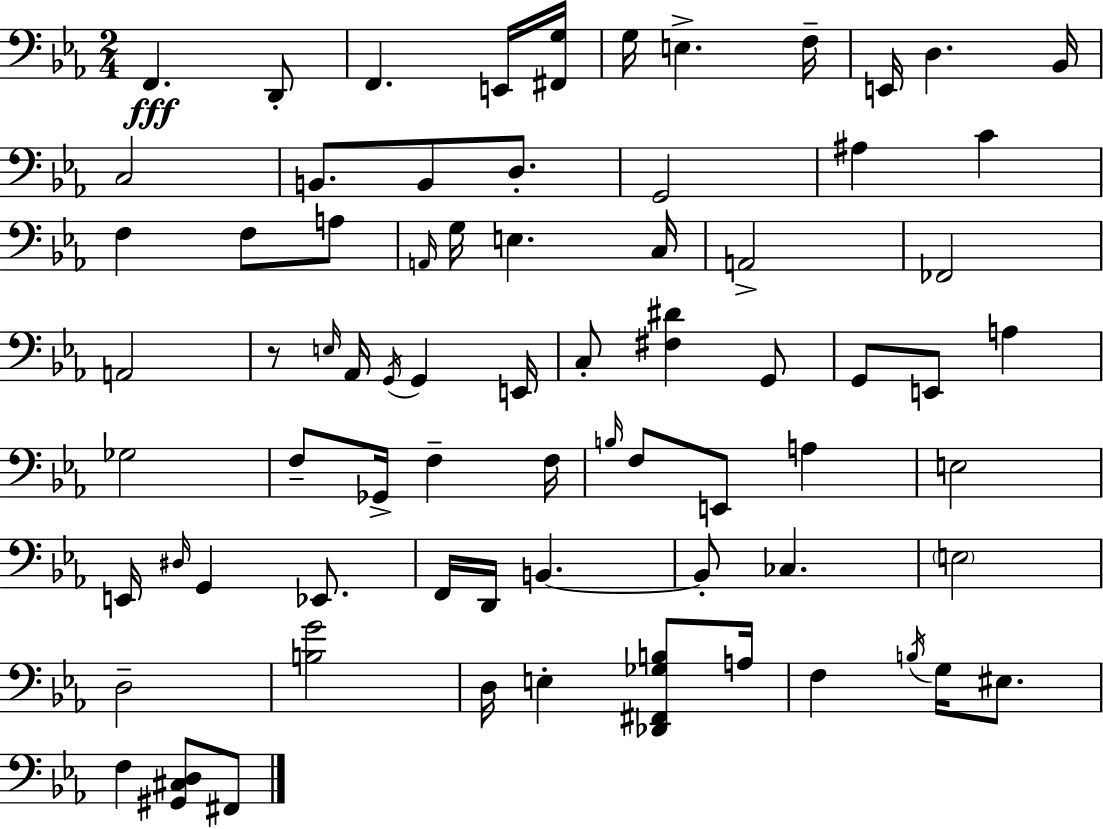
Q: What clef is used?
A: bass